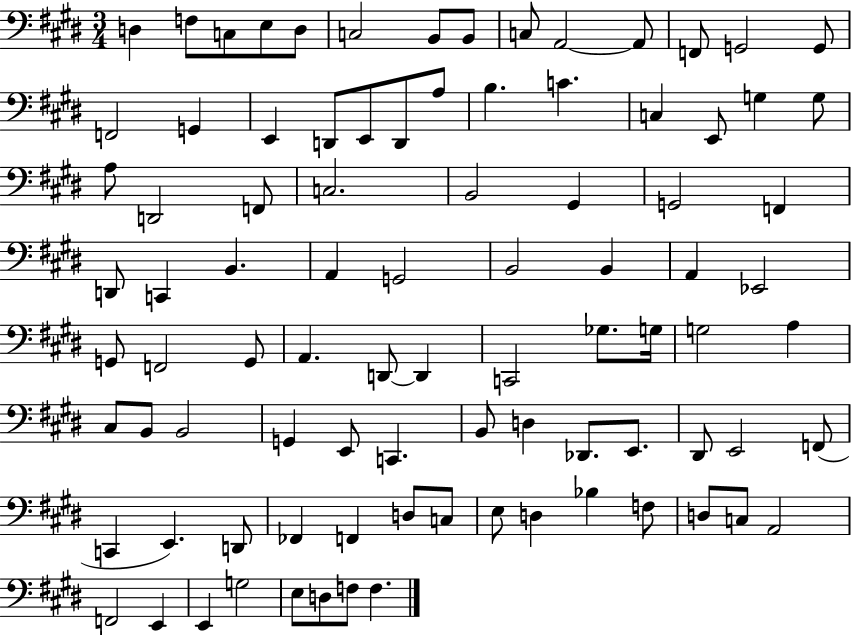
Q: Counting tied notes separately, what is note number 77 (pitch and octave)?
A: D3